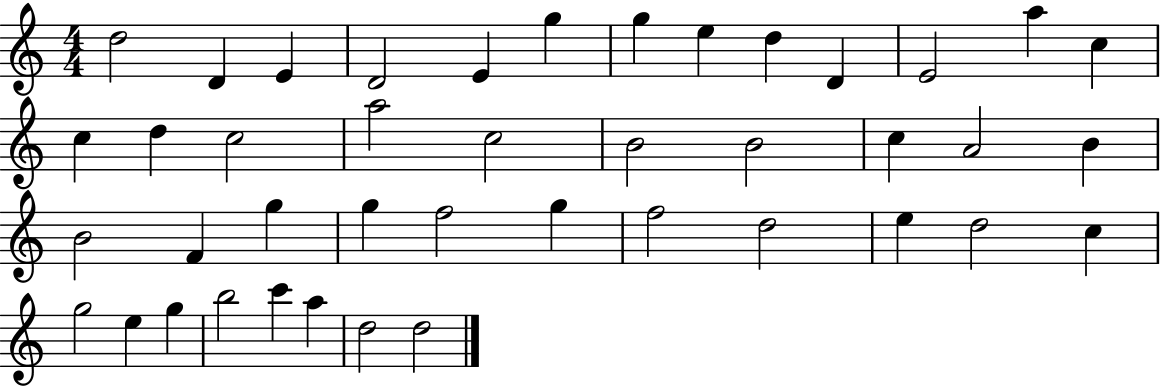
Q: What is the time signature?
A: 4/4